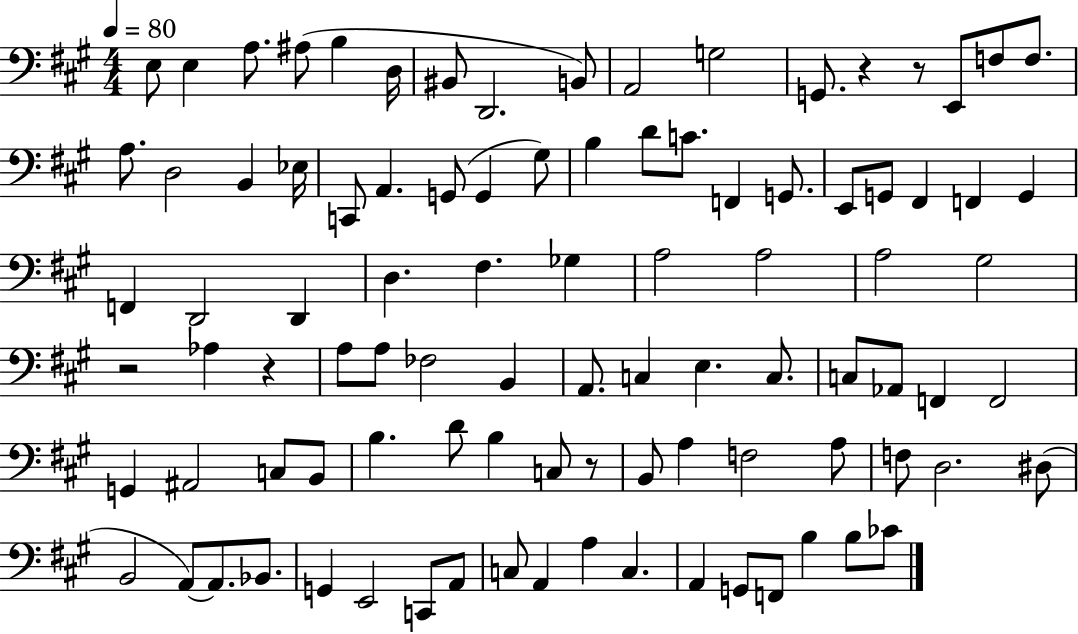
E3/e E3/q A3/e. A#3/e B3/q D3/s B#2/e D2/h. B2/e A2/h G3/h G2/e. R/q R/e E2/e F3/e F3/e. A3/e. D3/h B2/q Eb3/s C2/e A2/q. G2/e G2/q G#3/e B3/q D4/e C4/e. F2/q G2/e. E2/e G2/e F#2/q F2/q G2/q F2/q D2/h D2/q D3/q. F#3/q. Gb3/q A3/h A3/h A3/h G#3/h R/h Ab3/q R/q A3/e A3/e Fb3/h B2/q A2/e. C3/q E3/q. C3/e. C3/e Ab2/e F2/q F2/h G2/q A#2/h C3/e B2/e B3/q. D4/e B3/q C3/e R/e B2/e A3/q F3/h A3/e F3/e D3/h. D#3/e B2/h A2/e A2/e. Bb2/e. G2/q E2/h C2/e A2/e C3/e A2/q A3/q C3/q. A2/q G2/e F2/e B3/q B3/e Cb4/e